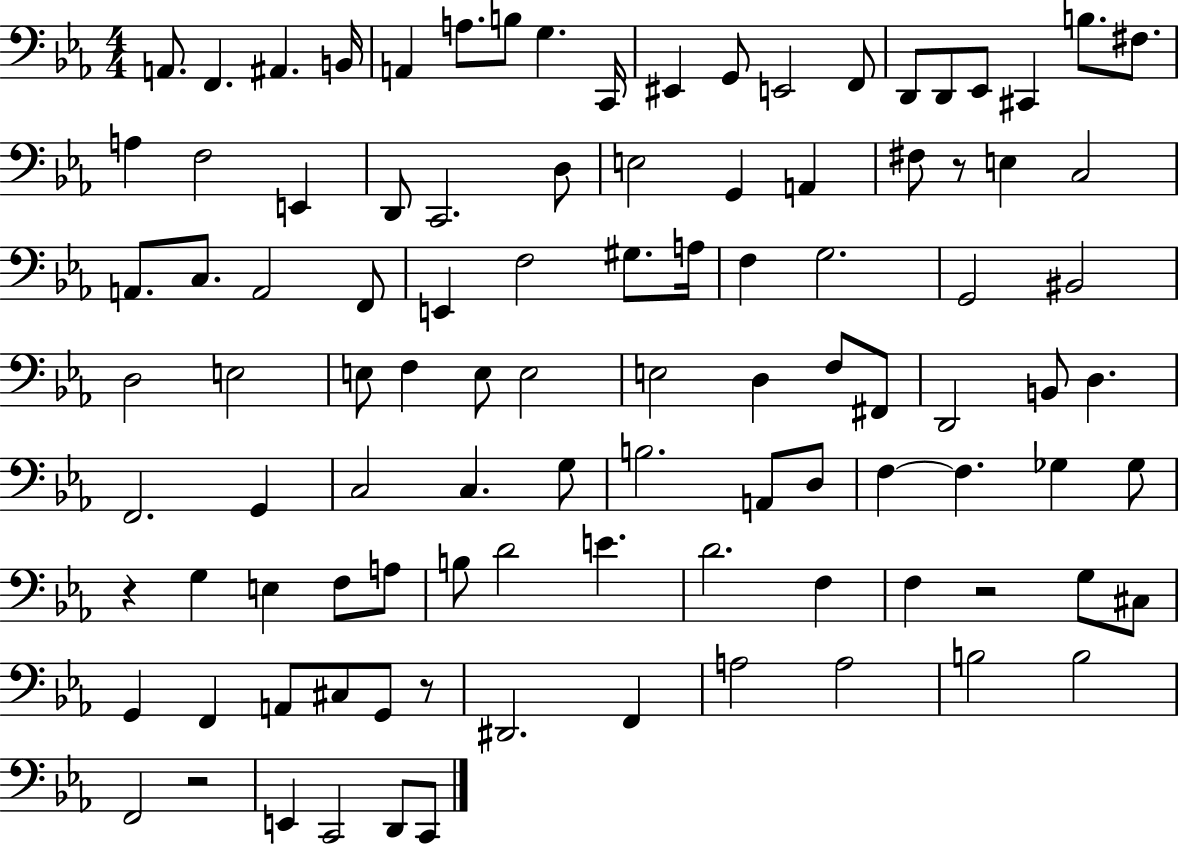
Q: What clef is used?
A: bass